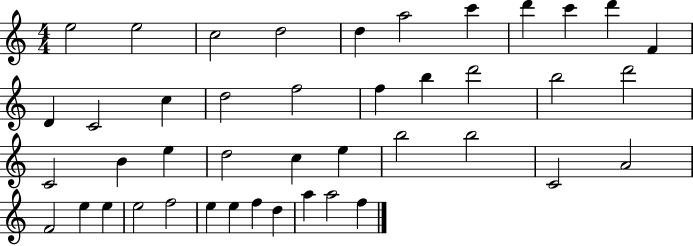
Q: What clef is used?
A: treble